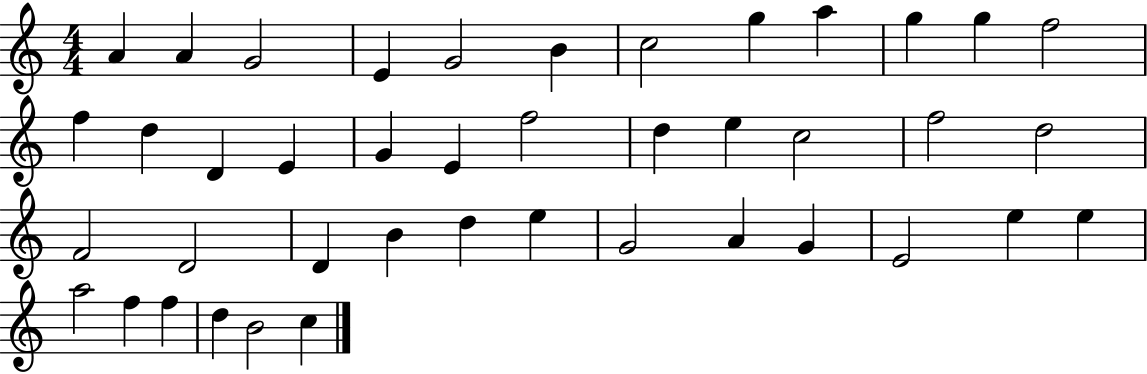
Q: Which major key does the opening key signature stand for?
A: C major